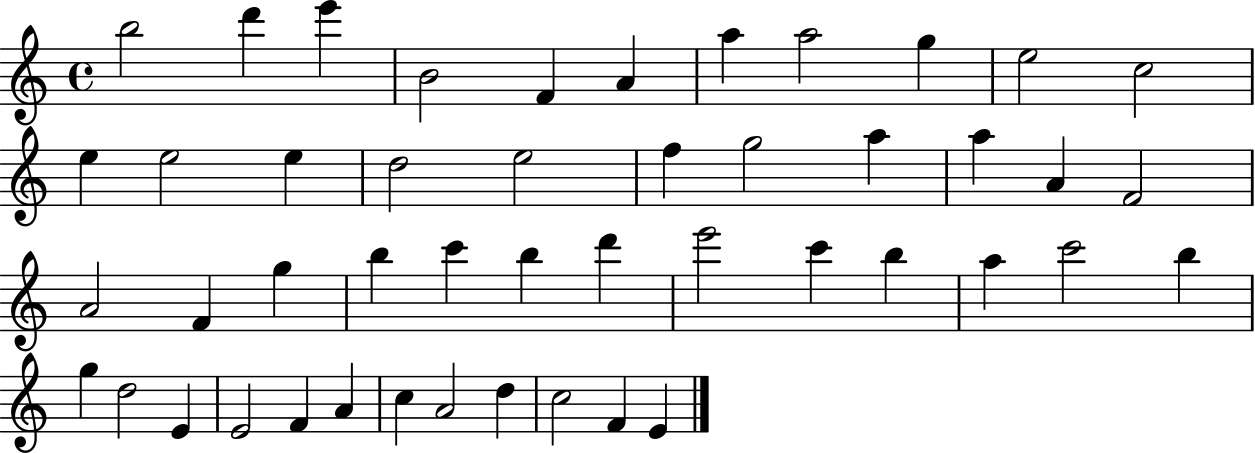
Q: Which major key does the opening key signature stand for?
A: C major